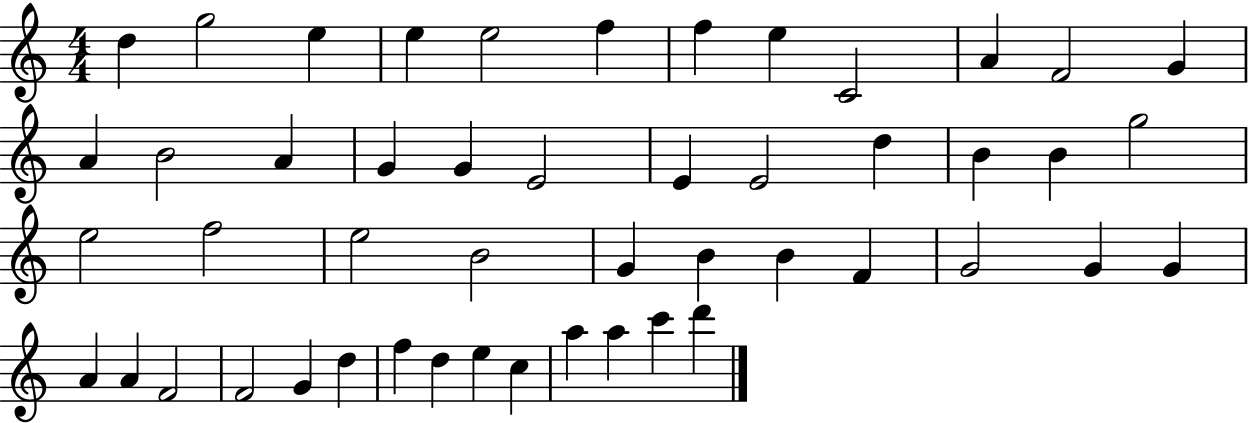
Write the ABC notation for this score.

X:1
T:
M:4/4
L:1/8
K:C
d2 g4 e2 | e2 e4 f2 | f2 e2 C4 | A2 F4 G2 |
A2 B4 A2 | G2 G2 E4 | E2 E4 d2 | B2 B2 g4 |
e4 f4 | e4 B4 | G2 B2 B2 F2 | G4 G2 G2 |
A2 A2 F4 | F4 G2 d2 | f2 d2 e2 c2 | a2 a2 c'2 d'2 |]